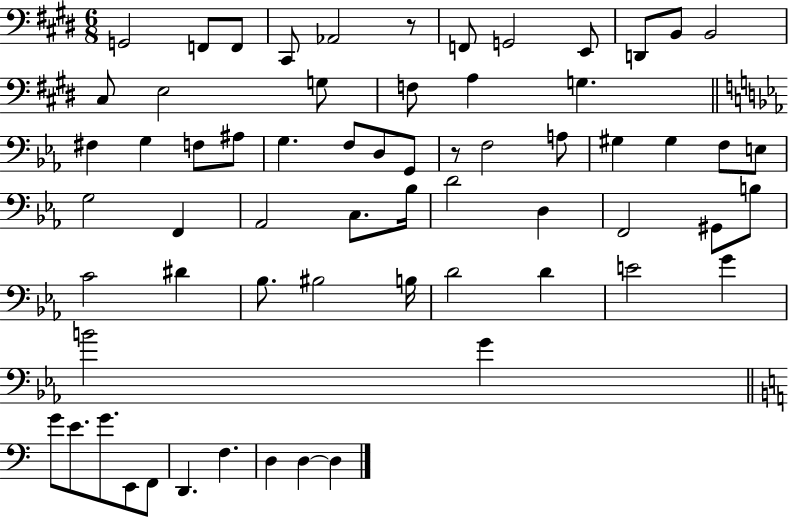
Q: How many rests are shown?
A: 2